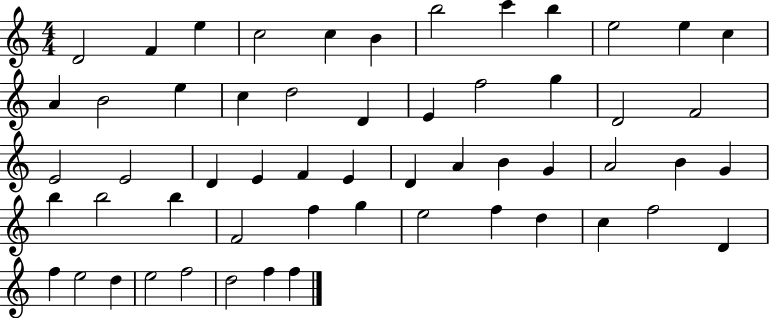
{
  \clef treble
  \numericTimeSignature
  \time 4/4
  \key c \major
  d'2 f'4 e''4 | c''2 c''4 b'4 | b''2 c'''4 b''4 | e''2 e''4 c''4 | \break a'4 b'2 e''4 | c''4 d''2 d'4 | e'4 f''2 g''4 | d'2 f'2 | \break e'2 e'2 | d'4 e'4 f'4 e'4 | d'4 a'4 b'4 g'4 | a'2 b'4 g'4 | \break b''4 b''2 b''4 | f'2 f''4 g''4 | e''2 f''4 d''4 | c''4 f''2 d'4 | \break f''4 e''2 d''4 | e''2 f''2 | d''2 f''4 f''4 | \bar "|."
}